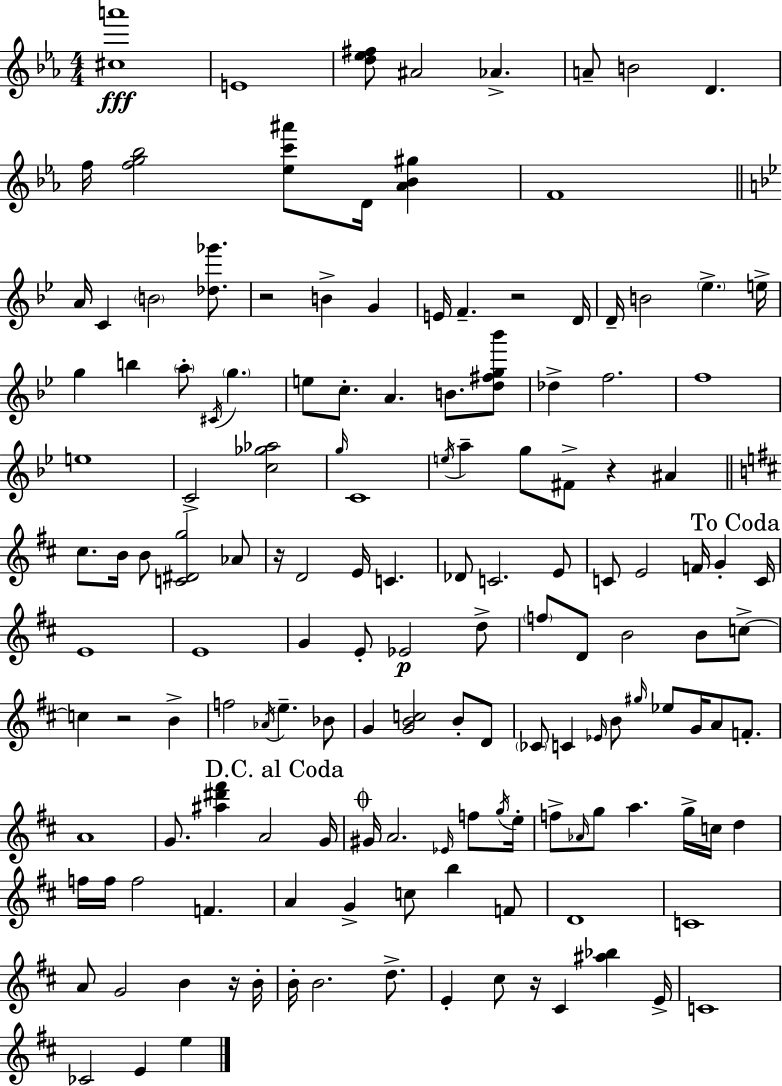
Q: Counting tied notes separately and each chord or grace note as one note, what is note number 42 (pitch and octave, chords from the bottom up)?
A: C4